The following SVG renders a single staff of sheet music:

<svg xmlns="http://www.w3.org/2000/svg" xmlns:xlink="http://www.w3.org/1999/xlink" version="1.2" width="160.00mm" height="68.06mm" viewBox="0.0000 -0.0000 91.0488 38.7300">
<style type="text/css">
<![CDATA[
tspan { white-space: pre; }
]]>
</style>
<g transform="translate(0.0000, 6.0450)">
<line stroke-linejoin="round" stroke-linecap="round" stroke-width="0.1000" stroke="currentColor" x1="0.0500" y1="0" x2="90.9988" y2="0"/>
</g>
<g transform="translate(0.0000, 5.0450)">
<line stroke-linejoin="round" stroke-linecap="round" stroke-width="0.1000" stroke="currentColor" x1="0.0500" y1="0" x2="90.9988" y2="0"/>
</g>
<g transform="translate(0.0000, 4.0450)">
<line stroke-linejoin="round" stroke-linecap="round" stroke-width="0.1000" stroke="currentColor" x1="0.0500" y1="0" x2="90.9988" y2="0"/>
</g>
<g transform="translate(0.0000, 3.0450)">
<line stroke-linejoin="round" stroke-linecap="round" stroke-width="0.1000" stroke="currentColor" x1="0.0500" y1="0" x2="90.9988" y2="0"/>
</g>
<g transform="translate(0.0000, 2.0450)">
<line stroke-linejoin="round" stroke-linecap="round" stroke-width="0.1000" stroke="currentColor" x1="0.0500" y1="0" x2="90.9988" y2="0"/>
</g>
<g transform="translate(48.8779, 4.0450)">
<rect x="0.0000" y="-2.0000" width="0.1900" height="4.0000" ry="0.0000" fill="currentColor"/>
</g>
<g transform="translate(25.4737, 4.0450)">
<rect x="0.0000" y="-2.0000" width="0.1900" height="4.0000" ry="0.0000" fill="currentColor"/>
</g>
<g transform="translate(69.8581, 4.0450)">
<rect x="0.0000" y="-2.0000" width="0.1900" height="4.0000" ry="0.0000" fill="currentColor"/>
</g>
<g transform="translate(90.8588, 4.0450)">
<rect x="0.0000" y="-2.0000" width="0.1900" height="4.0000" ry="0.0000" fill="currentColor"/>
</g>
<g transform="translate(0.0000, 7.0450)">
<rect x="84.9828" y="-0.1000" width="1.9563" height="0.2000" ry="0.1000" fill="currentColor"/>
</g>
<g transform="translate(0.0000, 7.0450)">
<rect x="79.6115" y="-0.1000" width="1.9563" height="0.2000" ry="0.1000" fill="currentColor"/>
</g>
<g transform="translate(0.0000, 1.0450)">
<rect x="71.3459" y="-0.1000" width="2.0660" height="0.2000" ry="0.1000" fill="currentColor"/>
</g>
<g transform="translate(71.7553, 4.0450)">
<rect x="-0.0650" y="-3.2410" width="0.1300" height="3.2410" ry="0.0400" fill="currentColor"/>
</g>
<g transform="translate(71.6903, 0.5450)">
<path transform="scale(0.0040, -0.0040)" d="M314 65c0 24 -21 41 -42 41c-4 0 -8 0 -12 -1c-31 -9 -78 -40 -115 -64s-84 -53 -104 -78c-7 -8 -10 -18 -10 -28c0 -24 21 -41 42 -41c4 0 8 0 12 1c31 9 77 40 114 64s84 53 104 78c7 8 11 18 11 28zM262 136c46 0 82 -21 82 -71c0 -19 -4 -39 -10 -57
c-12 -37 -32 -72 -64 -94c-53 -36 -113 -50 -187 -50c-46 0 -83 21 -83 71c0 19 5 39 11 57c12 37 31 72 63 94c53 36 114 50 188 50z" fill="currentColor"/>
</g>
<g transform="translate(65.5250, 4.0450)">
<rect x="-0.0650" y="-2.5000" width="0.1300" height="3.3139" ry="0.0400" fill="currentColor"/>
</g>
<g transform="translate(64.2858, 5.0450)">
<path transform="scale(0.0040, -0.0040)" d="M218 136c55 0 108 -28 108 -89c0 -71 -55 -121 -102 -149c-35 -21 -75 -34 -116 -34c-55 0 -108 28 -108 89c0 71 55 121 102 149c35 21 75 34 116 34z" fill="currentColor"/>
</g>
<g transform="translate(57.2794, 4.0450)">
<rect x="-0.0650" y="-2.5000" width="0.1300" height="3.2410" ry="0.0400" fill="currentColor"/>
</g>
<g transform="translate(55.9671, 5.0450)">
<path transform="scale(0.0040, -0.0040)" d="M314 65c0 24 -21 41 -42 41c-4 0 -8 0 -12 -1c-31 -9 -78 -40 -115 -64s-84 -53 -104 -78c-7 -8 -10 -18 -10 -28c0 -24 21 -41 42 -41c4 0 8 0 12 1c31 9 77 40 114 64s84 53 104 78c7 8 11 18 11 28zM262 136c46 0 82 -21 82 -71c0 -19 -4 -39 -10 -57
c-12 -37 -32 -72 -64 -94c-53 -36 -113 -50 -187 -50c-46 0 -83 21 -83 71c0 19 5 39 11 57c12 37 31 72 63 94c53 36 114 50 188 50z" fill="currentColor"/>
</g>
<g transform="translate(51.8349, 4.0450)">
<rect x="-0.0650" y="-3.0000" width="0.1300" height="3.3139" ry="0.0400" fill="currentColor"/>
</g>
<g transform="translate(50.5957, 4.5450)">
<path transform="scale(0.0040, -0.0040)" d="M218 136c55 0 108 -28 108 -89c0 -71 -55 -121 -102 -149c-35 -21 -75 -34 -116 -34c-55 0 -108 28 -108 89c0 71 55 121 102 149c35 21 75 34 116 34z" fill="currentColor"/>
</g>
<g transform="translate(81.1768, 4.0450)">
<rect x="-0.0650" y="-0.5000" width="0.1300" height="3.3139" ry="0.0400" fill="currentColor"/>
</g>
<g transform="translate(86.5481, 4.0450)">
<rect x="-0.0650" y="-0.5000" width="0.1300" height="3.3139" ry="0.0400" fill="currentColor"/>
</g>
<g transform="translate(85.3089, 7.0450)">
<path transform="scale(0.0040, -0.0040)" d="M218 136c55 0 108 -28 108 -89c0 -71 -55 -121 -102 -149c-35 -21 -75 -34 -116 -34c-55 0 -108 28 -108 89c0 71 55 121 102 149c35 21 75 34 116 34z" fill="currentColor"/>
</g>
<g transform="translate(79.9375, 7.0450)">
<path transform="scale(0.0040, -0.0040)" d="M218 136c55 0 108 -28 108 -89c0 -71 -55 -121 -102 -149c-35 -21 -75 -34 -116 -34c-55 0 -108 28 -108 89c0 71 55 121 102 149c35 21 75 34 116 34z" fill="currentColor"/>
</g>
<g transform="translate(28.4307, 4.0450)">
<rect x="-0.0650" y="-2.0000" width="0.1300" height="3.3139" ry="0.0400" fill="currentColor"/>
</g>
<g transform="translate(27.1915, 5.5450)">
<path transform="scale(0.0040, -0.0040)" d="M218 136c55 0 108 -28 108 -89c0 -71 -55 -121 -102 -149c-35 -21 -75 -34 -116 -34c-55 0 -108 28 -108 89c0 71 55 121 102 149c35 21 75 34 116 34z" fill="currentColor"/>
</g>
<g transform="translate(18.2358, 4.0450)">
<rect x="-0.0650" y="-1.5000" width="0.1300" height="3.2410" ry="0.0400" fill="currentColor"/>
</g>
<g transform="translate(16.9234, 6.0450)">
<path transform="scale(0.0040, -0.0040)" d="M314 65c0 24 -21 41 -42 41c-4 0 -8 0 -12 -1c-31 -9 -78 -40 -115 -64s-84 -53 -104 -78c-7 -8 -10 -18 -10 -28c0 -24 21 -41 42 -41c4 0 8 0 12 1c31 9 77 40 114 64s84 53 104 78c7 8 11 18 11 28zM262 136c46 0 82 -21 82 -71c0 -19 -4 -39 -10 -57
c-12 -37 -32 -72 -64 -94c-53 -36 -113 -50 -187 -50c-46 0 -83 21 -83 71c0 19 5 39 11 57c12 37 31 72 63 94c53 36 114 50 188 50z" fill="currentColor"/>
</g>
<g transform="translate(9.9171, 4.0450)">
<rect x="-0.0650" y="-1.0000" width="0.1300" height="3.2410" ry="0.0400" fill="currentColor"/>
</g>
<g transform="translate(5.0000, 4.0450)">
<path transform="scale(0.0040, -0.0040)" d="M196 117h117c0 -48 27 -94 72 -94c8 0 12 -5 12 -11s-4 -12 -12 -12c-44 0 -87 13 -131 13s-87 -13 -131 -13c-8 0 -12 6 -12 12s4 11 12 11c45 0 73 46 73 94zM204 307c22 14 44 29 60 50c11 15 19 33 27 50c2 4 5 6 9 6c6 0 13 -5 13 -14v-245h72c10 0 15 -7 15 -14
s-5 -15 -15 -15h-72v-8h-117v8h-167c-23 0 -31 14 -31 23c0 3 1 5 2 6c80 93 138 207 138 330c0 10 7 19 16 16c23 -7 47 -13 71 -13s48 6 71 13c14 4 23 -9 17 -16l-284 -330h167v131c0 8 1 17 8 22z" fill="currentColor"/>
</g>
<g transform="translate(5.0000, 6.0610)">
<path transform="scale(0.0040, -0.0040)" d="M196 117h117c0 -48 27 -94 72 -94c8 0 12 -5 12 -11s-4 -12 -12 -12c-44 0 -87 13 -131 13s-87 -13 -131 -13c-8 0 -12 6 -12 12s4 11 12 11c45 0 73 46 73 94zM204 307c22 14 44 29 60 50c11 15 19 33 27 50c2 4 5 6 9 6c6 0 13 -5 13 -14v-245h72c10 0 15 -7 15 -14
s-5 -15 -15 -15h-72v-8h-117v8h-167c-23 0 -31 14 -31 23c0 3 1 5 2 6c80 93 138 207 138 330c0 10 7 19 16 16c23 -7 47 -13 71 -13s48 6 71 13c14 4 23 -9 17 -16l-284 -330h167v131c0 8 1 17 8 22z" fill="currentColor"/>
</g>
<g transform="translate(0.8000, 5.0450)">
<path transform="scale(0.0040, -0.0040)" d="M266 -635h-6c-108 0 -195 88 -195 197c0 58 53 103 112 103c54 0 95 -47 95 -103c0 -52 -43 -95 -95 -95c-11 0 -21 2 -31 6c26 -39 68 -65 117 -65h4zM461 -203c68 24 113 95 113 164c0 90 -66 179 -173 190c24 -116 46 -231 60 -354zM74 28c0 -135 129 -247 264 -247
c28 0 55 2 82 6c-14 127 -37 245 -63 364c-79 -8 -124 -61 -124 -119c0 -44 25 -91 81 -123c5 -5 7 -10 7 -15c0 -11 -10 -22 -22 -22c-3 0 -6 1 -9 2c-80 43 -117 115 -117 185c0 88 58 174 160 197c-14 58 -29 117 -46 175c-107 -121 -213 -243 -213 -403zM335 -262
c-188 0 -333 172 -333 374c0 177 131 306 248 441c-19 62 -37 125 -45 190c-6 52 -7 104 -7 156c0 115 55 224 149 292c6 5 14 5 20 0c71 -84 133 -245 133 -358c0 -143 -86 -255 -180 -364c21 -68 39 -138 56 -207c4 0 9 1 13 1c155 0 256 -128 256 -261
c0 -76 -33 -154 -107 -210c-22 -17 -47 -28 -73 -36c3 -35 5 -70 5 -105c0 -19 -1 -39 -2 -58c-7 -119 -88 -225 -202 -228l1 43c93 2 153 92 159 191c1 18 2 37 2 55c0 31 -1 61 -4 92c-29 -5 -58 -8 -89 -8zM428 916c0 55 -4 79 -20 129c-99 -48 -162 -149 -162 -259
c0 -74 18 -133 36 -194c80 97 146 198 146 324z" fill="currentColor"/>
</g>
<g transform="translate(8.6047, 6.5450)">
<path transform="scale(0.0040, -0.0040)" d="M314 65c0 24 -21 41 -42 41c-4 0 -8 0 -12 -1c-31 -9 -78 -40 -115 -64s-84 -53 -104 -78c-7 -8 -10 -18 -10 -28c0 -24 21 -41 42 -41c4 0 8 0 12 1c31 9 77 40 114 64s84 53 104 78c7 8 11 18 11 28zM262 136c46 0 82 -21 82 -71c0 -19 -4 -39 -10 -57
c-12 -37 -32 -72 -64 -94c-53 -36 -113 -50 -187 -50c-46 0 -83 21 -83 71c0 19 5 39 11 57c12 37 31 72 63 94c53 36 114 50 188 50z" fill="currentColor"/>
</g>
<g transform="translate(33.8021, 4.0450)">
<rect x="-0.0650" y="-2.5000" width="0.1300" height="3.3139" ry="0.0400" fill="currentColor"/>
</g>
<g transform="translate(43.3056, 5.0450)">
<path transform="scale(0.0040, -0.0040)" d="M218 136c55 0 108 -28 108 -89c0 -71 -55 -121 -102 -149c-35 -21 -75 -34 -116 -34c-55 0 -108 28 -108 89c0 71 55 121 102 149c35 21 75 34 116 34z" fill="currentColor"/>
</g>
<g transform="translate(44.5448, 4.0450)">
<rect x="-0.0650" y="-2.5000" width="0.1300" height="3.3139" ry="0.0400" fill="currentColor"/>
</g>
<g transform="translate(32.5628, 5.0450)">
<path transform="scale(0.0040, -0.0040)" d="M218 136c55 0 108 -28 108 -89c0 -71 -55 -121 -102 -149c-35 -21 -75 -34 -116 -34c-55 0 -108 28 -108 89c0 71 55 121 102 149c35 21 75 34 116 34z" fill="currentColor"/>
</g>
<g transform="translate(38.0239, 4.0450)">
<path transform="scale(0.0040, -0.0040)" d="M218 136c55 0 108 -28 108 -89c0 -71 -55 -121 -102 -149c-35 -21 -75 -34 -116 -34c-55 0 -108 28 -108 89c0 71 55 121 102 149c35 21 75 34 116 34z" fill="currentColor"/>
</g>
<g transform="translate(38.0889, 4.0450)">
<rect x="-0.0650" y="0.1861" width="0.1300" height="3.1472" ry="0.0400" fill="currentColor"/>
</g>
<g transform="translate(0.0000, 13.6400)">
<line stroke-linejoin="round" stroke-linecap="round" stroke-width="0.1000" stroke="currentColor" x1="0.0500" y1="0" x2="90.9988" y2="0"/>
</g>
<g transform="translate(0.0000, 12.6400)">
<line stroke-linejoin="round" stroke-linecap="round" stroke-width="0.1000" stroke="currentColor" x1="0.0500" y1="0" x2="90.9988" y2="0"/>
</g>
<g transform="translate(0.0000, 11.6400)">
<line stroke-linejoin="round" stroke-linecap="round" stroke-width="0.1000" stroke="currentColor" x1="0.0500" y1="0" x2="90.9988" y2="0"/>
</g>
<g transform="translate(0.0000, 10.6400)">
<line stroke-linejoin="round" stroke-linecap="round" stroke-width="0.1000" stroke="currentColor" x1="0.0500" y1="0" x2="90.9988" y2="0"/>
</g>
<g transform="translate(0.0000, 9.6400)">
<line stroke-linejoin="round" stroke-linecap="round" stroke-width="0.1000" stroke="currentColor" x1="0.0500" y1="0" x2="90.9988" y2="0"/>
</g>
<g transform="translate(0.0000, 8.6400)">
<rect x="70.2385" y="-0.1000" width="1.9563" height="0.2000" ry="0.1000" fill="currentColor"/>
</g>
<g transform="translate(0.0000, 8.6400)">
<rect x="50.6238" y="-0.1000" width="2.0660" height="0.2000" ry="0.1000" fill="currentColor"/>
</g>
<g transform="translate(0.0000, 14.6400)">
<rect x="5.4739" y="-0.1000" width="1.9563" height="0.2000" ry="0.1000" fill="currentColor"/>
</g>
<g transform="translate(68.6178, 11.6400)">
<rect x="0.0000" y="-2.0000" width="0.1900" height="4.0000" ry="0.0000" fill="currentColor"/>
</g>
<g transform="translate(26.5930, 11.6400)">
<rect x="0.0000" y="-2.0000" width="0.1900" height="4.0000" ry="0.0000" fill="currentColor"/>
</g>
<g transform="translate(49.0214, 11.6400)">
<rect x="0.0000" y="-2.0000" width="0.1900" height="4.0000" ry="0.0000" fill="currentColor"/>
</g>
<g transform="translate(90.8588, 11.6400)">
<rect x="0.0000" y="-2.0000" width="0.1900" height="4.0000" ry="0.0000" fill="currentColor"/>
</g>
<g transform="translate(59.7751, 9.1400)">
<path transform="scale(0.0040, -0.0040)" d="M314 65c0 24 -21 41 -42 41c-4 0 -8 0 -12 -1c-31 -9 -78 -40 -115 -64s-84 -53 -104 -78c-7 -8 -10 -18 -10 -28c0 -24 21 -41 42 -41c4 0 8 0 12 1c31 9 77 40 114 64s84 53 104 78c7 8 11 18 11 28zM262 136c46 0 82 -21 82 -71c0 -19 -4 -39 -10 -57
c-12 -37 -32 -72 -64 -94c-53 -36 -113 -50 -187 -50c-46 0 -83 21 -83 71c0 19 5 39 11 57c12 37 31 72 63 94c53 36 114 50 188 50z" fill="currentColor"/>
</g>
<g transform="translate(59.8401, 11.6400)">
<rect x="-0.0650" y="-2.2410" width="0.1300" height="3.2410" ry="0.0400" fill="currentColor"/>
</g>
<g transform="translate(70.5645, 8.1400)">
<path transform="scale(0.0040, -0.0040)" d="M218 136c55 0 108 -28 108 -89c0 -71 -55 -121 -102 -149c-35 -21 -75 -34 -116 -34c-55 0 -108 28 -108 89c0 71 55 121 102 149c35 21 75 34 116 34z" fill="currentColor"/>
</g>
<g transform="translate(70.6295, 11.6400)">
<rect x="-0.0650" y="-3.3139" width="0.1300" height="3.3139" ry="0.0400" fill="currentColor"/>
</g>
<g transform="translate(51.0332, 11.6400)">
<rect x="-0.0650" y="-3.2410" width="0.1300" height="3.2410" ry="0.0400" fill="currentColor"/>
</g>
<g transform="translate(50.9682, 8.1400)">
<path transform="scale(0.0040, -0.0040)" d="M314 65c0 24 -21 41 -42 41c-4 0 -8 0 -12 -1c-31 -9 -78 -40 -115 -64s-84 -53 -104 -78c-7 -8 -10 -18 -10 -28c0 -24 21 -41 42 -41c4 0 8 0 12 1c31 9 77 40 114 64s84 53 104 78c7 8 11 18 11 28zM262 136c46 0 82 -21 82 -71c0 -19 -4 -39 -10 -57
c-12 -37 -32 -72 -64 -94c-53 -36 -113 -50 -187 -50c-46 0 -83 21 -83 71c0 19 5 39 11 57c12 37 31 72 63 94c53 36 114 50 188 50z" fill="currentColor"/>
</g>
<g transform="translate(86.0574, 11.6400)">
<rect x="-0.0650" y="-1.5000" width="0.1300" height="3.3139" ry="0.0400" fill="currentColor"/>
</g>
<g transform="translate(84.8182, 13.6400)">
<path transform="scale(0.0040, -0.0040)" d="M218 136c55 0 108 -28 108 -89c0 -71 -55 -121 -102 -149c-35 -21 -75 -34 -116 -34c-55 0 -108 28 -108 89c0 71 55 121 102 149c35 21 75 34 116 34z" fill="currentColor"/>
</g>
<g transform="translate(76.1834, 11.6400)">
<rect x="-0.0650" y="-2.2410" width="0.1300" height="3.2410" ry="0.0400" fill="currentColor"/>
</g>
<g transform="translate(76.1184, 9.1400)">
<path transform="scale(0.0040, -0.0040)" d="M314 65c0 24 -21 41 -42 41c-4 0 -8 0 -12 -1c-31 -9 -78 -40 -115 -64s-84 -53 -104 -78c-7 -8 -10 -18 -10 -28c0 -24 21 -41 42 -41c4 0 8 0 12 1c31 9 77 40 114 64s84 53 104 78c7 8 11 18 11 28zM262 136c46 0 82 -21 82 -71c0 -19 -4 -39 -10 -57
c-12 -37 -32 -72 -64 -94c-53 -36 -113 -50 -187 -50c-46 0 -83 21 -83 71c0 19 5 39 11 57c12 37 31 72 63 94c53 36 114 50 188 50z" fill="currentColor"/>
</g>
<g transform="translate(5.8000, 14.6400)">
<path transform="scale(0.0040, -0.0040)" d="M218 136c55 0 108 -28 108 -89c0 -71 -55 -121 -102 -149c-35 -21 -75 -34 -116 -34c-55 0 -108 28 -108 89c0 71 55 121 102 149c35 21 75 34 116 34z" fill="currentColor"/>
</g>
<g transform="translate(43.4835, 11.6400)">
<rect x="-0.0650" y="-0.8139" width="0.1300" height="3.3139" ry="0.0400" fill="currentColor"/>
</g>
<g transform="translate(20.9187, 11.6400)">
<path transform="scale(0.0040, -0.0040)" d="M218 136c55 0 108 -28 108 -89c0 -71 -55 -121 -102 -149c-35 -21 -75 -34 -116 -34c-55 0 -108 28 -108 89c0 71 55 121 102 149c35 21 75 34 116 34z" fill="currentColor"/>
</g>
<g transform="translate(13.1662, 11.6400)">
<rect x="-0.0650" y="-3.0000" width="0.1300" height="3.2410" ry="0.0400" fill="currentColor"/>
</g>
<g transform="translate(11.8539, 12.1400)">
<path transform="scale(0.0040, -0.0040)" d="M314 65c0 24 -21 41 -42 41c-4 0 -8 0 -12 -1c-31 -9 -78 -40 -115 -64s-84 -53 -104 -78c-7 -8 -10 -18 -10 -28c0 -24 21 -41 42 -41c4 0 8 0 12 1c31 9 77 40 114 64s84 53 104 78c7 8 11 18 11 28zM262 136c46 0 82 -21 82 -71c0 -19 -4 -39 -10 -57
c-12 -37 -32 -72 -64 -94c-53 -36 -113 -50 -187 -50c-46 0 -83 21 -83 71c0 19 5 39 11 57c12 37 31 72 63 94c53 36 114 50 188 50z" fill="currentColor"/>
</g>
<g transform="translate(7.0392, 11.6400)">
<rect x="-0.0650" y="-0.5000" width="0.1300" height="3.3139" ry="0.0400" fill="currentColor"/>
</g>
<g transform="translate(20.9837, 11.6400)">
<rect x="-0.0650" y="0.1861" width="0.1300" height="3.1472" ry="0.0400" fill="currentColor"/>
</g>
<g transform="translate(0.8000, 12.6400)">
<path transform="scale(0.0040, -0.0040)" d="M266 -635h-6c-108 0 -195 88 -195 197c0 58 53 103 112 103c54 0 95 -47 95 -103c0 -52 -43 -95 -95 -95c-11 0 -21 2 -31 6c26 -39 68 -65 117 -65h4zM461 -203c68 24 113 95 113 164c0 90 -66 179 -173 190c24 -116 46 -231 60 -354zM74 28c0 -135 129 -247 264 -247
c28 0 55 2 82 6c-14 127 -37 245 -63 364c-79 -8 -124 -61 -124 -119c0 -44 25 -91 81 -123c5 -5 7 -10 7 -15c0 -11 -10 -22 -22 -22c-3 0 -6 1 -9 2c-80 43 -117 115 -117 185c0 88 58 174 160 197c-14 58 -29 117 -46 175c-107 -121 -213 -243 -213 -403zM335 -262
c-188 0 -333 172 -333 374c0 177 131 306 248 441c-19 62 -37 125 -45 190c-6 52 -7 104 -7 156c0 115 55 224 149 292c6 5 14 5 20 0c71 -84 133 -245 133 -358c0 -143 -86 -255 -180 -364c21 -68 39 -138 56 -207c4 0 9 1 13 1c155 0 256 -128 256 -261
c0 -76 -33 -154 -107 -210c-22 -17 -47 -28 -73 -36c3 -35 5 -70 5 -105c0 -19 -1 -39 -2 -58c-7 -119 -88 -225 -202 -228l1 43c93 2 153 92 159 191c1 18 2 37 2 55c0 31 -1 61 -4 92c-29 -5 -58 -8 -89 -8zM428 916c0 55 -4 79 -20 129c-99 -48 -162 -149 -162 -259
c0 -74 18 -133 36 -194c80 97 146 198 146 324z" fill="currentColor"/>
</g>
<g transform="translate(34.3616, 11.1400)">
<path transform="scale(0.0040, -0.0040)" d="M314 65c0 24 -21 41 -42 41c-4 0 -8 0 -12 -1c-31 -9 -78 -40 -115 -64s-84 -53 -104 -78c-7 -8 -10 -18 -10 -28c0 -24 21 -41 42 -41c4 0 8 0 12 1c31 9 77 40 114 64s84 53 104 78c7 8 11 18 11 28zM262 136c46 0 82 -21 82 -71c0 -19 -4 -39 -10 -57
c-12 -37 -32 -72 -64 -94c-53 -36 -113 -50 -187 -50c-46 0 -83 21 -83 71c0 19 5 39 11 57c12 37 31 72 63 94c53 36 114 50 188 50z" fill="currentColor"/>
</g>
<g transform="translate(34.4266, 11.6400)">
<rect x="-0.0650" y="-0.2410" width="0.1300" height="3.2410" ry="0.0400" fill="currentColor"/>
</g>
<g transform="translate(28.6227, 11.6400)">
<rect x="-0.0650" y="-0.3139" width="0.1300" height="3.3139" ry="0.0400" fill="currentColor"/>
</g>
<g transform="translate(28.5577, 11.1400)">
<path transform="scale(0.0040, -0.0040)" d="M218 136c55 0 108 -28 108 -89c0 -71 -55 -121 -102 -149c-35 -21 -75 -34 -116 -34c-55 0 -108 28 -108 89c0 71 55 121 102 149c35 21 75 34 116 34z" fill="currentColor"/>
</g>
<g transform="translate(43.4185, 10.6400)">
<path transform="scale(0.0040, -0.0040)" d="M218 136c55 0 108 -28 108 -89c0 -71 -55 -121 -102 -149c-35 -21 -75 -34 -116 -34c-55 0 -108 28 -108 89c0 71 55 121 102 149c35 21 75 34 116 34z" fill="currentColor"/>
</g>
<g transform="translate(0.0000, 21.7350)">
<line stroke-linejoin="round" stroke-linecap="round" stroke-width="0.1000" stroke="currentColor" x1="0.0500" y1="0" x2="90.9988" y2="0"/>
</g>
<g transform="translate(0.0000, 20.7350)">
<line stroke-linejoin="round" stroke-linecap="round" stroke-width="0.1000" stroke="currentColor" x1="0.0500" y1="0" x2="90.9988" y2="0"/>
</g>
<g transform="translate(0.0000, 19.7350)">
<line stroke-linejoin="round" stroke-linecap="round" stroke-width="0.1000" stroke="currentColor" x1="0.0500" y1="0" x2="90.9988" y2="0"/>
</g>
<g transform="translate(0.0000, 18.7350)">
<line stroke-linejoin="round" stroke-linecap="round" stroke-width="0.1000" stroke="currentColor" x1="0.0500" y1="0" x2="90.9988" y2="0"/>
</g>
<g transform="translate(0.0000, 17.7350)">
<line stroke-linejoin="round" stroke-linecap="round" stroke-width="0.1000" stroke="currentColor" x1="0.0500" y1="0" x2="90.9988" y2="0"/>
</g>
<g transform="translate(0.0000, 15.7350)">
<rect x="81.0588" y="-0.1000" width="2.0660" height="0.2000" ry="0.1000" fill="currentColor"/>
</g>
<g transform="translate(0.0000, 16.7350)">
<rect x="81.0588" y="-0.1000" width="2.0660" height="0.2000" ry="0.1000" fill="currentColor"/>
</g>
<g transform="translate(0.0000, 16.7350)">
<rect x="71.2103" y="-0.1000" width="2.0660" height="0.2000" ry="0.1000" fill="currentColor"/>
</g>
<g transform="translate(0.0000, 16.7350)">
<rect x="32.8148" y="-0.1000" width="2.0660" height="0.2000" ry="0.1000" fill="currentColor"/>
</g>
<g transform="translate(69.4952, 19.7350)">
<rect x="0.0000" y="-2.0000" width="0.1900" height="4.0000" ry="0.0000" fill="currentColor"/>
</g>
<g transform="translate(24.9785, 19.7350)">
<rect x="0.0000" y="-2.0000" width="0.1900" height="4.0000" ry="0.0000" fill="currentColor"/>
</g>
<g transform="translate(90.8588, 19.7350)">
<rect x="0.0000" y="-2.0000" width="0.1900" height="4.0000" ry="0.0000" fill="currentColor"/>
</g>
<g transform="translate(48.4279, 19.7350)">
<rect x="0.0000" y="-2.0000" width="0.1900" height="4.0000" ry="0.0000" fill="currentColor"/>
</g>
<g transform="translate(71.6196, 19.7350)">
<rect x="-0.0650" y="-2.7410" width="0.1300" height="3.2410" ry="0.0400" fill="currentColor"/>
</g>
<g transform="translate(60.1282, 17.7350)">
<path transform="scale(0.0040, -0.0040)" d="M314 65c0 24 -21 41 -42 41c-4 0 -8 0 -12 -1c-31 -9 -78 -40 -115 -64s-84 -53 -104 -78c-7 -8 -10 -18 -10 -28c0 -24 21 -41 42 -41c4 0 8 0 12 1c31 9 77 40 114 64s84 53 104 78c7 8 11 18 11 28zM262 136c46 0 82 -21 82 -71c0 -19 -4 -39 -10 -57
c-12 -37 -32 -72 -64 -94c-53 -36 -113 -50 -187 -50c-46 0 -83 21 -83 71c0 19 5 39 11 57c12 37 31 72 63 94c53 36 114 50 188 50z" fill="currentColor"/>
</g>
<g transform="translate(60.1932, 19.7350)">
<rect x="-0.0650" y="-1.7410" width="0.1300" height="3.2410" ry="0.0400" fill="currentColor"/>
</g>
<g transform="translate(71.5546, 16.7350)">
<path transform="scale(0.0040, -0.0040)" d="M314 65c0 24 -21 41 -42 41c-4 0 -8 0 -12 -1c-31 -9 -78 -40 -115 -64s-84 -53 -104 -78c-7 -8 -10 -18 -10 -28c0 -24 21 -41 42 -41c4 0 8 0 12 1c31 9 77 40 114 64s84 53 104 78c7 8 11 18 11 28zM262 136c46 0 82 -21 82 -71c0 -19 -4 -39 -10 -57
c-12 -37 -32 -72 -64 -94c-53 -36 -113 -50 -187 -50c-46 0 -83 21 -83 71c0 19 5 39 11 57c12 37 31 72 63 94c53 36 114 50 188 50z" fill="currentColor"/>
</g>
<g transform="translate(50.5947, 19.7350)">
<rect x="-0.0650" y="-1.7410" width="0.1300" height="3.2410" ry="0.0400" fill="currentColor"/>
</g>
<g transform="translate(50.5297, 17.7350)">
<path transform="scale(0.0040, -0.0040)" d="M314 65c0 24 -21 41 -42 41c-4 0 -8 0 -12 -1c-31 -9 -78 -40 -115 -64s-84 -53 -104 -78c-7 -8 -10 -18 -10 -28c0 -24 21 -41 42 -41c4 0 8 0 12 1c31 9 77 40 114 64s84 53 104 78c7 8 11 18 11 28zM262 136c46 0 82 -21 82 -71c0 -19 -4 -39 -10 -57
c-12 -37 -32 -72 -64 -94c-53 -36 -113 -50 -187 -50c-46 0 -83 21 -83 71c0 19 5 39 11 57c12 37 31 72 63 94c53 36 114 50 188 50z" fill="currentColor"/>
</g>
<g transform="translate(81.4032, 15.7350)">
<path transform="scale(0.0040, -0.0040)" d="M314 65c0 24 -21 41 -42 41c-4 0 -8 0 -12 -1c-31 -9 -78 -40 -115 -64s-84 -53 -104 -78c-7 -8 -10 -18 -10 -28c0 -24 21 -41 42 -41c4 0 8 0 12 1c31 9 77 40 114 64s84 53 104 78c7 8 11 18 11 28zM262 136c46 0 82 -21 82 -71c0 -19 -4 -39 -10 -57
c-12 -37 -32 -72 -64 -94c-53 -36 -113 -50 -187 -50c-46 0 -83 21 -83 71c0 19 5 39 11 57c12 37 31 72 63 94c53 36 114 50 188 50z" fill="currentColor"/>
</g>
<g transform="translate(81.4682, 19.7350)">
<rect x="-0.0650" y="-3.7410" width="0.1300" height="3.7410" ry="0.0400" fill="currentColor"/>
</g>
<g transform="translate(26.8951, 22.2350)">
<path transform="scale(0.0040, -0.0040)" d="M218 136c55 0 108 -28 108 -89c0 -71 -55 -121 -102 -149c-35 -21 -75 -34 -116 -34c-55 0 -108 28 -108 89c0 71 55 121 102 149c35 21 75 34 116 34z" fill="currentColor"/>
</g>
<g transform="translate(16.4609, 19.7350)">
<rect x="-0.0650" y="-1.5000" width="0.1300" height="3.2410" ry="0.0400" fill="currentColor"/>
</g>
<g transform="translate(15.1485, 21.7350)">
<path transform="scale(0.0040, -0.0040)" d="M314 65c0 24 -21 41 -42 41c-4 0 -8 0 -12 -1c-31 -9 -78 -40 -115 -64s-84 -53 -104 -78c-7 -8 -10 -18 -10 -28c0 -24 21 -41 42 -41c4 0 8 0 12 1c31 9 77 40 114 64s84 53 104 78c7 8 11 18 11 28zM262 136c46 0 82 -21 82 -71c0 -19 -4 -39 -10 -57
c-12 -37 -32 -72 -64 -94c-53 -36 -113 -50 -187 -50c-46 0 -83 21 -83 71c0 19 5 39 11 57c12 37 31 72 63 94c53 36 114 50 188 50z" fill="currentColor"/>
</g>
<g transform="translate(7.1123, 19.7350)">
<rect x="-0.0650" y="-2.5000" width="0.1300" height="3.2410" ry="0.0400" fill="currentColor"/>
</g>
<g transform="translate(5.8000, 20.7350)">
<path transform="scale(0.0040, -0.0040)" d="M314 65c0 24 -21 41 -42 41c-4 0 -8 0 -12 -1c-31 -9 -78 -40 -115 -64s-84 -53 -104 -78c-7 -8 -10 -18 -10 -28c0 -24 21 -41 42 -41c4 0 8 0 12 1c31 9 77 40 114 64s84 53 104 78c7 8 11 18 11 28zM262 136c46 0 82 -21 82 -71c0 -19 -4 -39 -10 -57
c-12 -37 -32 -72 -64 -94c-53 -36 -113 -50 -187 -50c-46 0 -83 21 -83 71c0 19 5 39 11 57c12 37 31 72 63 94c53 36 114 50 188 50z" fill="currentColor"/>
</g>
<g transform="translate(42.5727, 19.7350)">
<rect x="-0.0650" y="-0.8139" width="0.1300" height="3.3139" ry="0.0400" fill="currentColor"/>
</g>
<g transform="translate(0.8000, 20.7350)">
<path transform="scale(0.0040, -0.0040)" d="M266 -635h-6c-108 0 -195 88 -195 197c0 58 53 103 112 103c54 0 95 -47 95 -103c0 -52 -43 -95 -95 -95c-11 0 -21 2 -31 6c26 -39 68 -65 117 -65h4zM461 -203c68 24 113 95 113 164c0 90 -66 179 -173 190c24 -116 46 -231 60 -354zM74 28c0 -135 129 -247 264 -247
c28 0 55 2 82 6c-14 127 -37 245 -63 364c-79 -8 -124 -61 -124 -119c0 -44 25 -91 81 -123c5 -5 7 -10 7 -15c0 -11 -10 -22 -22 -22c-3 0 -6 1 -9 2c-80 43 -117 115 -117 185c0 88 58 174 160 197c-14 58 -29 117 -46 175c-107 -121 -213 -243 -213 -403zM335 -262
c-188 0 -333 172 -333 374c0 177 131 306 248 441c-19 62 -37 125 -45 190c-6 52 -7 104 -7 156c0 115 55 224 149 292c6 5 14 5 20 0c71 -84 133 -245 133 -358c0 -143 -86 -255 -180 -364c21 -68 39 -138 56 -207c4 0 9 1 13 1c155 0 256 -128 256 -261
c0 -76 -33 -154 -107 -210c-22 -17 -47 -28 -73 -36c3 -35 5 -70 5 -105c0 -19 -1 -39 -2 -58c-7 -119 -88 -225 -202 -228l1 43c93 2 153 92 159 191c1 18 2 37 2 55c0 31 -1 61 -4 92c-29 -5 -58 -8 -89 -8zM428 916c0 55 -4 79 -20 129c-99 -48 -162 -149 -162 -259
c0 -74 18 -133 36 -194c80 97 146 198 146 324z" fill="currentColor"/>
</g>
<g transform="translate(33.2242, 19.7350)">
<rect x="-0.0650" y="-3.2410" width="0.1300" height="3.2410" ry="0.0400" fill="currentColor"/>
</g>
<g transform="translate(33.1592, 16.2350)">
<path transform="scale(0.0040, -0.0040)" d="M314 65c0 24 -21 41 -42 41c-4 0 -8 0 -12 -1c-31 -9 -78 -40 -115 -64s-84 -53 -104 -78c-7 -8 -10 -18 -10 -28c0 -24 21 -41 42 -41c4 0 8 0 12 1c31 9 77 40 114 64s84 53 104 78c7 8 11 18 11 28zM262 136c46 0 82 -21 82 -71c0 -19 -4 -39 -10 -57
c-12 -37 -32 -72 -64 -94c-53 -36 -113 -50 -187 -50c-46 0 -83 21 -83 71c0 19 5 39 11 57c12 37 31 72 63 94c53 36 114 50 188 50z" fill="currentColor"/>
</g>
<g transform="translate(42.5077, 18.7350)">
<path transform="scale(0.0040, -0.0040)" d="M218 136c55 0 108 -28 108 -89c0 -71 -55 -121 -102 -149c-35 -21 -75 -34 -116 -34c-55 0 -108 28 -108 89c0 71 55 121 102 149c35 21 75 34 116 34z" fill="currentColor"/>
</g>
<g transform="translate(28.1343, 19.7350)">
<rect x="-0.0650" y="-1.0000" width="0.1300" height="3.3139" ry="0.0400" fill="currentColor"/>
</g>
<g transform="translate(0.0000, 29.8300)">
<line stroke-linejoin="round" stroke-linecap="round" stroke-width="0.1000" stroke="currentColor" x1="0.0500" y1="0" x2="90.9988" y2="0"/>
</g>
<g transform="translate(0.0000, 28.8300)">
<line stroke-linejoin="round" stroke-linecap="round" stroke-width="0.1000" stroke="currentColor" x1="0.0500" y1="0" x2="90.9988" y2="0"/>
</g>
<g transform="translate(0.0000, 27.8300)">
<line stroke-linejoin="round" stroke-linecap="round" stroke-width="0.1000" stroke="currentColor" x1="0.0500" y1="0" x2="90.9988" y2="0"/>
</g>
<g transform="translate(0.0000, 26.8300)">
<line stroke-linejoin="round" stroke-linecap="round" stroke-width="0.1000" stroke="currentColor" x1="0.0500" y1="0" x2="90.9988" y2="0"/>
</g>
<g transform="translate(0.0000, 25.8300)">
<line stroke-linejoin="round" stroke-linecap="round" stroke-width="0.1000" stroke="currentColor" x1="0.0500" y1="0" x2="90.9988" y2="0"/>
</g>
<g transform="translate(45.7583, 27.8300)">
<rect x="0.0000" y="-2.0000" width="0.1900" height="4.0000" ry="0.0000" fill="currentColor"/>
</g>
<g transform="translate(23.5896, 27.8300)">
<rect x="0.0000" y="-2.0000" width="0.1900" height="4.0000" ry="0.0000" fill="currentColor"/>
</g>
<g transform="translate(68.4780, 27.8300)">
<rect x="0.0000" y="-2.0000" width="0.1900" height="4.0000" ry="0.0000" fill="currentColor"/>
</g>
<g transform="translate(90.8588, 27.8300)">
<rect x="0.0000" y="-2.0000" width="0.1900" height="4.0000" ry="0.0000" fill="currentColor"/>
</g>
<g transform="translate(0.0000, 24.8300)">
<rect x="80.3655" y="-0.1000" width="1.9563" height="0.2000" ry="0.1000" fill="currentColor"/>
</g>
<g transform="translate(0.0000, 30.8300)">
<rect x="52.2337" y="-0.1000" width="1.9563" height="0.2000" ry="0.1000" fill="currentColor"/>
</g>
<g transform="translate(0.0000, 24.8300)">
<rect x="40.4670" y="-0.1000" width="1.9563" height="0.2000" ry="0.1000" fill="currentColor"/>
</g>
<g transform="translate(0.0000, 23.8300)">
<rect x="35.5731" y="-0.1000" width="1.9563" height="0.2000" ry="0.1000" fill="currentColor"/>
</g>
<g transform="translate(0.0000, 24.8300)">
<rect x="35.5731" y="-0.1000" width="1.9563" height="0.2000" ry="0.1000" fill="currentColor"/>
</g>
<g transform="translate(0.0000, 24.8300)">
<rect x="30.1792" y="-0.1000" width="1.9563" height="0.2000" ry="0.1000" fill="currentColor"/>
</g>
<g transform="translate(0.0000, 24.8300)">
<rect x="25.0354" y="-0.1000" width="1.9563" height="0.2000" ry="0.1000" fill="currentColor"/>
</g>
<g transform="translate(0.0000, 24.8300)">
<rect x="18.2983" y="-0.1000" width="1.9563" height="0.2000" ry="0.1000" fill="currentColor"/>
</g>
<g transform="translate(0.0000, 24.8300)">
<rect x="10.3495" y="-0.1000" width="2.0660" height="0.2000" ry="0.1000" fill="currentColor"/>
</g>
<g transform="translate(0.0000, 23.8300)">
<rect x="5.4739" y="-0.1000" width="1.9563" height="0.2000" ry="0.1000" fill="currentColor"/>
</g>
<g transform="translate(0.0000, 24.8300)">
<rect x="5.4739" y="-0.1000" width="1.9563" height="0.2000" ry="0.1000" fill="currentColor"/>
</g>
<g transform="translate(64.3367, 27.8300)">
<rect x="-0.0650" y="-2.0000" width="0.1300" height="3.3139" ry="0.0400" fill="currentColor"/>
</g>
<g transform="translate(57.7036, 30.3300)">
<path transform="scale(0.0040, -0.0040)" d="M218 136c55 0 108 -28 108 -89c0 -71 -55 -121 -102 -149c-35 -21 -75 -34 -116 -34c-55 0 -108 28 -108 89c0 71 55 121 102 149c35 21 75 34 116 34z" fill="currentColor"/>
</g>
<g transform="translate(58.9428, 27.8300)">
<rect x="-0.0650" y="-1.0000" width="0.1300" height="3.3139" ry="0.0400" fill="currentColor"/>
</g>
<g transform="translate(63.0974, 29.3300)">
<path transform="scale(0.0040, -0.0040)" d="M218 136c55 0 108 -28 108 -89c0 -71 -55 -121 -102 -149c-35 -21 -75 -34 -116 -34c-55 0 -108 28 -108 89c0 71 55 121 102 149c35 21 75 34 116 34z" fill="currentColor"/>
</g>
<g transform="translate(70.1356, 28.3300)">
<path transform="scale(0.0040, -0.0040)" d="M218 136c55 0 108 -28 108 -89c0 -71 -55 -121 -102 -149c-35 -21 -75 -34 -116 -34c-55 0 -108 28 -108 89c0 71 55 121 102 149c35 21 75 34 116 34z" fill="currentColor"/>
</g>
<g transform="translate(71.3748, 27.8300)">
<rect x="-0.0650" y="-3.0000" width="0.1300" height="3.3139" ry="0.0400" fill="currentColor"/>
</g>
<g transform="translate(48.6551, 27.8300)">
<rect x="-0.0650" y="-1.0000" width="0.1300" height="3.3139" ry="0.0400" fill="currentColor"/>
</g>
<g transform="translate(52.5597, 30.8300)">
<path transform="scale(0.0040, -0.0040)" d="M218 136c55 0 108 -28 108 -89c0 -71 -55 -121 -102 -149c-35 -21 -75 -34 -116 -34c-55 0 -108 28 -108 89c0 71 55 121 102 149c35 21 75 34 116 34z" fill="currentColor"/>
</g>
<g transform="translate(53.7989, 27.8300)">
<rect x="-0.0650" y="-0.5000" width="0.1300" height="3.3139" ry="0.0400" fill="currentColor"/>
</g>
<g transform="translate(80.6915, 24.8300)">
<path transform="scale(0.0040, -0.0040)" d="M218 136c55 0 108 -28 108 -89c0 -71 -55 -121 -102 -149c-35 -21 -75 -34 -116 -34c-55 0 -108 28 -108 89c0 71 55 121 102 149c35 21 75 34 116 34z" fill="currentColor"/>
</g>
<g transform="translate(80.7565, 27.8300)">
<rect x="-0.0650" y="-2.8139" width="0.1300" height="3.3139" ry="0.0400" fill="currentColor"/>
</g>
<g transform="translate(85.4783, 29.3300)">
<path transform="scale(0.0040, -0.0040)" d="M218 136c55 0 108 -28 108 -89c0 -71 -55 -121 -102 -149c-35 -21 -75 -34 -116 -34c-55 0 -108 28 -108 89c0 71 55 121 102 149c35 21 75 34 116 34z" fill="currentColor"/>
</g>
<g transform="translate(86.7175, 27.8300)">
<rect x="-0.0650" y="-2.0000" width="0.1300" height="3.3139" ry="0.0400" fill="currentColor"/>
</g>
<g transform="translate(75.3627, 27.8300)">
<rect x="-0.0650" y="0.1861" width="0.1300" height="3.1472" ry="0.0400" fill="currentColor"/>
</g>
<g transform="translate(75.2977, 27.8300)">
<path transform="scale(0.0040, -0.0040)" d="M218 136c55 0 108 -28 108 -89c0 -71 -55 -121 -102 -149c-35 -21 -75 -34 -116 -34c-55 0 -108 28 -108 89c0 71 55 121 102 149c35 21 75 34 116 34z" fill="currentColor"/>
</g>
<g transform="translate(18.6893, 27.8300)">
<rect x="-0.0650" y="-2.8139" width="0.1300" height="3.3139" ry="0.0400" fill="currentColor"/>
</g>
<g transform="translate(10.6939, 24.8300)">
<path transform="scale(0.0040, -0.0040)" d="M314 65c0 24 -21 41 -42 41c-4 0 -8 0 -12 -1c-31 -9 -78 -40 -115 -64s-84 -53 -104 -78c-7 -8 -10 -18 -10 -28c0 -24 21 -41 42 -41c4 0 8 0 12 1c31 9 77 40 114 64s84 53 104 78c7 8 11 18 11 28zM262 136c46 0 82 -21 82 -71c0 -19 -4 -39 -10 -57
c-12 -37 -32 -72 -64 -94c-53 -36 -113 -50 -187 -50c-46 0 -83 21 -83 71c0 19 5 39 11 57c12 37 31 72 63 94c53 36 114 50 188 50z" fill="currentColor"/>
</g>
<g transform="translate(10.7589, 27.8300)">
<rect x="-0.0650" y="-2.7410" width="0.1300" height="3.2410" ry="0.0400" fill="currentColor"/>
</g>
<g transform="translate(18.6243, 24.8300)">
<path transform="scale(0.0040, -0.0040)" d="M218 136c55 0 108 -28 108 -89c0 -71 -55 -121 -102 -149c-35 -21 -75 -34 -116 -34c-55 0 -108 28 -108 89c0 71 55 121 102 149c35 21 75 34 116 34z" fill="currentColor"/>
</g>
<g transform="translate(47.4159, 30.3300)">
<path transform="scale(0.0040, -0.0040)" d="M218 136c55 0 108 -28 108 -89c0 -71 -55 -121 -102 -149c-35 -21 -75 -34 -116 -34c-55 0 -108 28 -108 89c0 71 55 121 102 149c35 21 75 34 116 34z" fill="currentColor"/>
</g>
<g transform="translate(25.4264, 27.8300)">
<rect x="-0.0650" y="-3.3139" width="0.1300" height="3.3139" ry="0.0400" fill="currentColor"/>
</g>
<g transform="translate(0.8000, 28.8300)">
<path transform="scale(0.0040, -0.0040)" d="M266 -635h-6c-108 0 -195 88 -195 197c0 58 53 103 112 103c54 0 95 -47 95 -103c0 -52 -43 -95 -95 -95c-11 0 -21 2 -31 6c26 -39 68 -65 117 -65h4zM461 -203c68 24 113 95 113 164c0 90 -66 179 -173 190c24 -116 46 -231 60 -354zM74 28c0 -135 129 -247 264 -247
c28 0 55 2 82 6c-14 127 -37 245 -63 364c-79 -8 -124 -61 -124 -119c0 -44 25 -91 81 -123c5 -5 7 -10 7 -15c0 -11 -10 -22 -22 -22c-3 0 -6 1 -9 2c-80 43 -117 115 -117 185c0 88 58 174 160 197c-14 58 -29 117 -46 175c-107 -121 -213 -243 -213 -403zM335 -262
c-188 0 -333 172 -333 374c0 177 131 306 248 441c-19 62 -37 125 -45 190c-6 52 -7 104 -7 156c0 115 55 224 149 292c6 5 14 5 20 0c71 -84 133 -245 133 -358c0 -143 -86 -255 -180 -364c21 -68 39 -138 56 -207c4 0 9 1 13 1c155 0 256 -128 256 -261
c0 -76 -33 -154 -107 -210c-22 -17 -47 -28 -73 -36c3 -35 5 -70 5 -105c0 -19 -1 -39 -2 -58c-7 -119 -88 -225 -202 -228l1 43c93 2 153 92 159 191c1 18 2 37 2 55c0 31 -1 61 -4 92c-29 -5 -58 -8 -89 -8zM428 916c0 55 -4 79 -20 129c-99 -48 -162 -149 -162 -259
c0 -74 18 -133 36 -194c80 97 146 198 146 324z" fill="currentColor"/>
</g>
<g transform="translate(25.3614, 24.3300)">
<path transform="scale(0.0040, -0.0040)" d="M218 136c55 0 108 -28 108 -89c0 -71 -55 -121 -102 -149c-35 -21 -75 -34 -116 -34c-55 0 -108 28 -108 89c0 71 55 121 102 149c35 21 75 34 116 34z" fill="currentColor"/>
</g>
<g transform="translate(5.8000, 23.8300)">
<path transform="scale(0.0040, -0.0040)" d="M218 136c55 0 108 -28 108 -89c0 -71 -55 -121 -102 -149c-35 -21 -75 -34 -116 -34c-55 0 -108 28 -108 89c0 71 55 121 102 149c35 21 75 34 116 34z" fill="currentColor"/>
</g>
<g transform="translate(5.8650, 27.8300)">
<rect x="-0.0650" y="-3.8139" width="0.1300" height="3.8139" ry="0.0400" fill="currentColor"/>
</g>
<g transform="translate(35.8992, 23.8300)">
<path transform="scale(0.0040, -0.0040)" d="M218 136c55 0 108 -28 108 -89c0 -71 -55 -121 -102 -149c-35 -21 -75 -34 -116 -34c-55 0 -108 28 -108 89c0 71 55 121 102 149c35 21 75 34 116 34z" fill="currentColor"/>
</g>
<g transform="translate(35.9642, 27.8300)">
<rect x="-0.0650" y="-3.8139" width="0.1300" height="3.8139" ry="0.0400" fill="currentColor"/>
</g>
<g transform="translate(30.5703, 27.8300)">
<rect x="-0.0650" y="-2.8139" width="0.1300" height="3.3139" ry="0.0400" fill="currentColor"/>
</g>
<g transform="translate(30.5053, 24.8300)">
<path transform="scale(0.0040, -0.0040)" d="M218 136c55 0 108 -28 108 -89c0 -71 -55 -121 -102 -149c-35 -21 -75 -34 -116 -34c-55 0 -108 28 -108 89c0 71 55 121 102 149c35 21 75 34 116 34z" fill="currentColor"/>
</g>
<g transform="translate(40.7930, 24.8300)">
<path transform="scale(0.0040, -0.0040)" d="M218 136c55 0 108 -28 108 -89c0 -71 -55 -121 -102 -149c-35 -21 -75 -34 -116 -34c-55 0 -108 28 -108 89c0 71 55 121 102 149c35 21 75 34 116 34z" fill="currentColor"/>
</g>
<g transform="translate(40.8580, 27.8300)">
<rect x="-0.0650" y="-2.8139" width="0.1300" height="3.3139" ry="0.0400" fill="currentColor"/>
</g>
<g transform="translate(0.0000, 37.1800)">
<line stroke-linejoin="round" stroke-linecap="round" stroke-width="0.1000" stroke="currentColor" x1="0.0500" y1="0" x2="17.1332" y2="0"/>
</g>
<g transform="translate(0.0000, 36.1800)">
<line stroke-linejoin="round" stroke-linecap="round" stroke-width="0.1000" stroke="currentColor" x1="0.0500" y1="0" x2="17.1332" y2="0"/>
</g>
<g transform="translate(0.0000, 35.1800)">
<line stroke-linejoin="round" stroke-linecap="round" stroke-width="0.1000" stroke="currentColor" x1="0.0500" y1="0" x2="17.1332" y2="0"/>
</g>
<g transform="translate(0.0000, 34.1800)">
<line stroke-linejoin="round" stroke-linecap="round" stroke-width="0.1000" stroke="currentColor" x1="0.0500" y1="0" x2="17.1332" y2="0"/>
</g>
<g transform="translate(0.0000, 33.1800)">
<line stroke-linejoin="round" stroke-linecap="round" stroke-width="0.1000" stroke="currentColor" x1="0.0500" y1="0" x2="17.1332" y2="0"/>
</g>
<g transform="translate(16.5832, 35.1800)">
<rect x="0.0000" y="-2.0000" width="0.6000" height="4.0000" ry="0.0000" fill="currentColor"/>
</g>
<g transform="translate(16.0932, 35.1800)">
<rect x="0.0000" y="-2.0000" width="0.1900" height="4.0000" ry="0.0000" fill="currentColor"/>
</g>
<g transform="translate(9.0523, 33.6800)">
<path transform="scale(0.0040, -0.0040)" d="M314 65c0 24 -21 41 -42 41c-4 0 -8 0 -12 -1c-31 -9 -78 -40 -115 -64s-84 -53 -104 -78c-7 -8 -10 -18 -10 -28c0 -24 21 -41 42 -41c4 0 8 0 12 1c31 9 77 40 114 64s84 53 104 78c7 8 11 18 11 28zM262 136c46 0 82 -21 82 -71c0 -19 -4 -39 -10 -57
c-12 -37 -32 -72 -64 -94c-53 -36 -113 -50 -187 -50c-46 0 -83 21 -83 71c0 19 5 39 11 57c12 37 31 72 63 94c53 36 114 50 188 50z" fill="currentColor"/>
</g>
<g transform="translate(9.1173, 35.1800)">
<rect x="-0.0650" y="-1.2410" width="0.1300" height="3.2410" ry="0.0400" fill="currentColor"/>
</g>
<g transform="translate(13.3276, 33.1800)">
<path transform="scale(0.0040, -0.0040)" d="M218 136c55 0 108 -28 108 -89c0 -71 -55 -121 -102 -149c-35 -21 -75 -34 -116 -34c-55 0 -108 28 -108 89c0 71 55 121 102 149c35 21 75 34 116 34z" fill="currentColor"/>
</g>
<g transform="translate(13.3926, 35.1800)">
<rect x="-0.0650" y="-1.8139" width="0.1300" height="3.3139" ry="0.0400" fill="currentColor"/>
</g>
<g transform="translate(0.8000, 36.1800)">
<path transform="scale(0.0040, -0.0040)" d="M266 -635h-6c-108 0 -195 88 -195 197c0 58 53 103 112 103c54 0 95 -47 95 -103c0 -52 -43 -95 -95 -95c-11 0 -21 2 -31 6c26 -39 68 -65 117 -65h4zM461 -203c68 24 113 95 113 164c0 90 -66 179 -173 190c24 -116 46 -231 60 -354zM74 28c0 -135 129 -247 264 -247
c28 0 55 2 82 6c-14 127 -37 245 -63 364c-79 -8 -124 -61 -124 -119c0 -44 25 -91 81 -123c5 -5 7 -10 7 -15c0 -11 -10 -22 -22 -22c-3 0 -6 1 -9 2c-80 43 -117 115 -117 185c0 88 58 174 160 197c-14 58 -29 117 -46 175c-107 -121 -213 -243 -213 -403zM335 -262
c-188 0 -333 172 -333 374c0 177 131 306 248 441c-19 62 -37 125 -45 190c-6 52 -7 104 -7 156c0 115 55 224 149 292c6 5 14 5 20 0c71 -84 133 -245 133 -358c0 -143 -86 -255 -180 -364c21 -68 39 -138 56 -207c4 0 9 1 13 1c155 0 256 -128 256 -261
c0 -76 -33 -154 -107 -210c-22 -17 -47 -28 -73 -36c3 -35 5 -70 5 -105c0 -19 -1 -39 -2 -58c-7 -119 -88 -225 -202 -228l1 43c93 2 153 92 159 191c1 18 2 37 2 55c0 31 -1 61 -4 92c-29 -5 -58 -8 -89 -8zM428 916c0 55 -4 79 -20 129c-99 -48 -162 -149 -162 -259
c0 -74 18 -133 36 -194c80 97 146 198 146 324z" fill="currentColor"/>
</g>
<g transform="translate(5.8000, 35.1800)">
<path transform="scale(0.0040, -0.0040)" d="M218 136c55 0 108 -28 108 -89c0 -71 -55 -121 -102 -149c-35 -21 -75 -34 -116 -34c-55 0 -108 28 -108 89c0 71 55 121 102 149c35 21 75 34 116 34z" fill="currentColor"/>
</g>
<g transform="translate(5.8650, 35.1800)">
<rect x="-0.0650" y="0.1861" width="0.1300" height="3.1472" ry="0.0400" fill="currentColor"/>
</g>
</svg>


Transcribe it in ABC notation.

X:1
T:
M:4/4
L:1/8
K:C
D4 E4 | F2 G2 B2 G2 | A2 G4 G2 | b4 C2 C2 |
C2 A4 B2 | c2 c4 d2 | b4 g4 | b2 g4 E2 |
G4 E4 | D2 b4 d2 | f4 f4 | a4 c'4 |
c'2 a4 a2 | b2 a2 c'2 a2 | D2 C2 D2 F2 | A2 B2 a2 F2 |
B2 e4 f2 |]